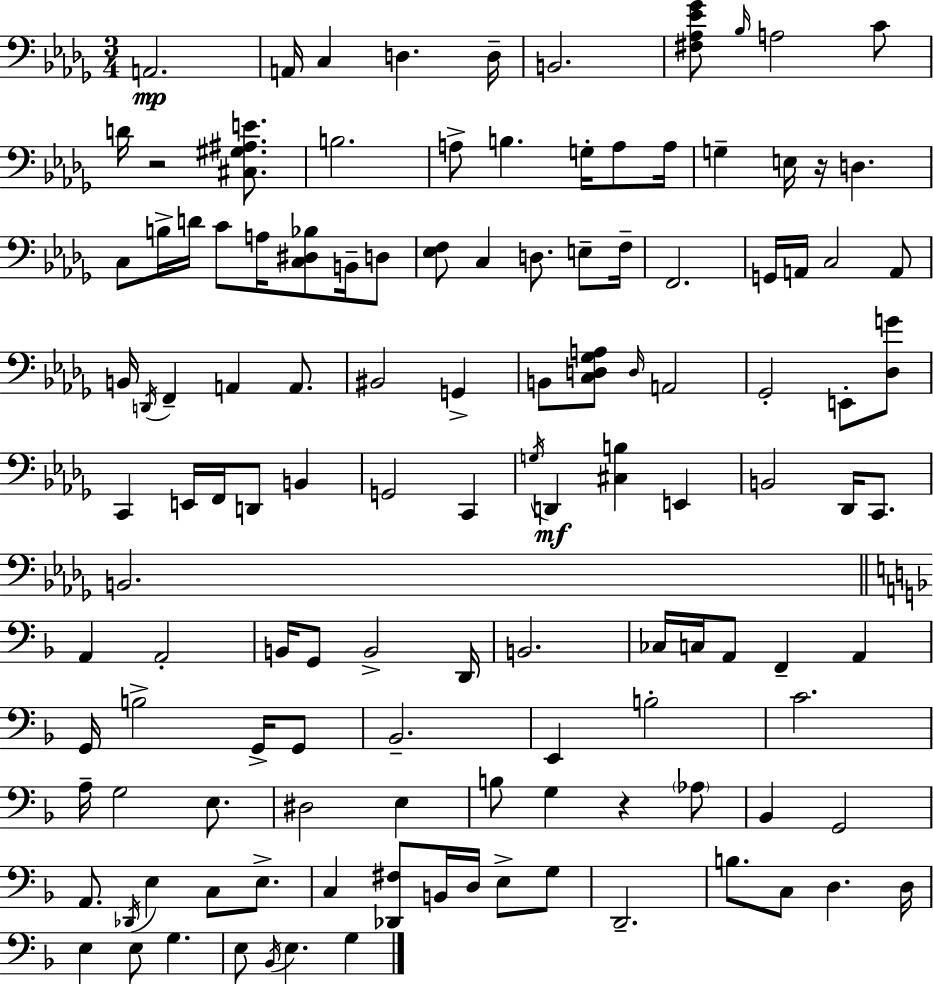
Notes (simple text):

A2/h. A2/s C3/q D3/q. D3/s B2/h. [F#3,Ab3,Eb4,Gb4]/e {Bb3/s} A3/h C4/e D4/s R/h [C#3,G#3,A#3,E4]/e. B3/h. A3/e B3/q. G3/s A3/e A3/s G3/q E3/s R/s D3/q. C3/e B3/s D4/s C4/e A3/s [C3,D#3,Bb3]/e B2/s D3/e [Eb3,F3]/e C3/q D3/e. E3/e F3/s F2/h. G2/s A2/s C3/h A2/e B2/s {D2/s} F2/q A2/q A2/e. B#2/h G2/q B2/e [C3,D3,Gb3,A3]/e {D3/s} A2/h Gb2/h E2/e [Db3,G4]/e C2/q E2/s F2/s D2/e B2/q G2/h C2/q {G3/s} D2/q [C#3,B3]/q E2/q B2/h Db2/s C2/e. B2/h. A2/q A2/h B2/s G2/e B2/h D2/s B2/h. Cb3/s C3/s A2/e F2/q A2/q G2/s B3/h G2/s G2/e Bb2/h. E2/q B3/h C4/h. A3/s G3/h E3/e. D#3/h E3/q B3/e G3/q R/q Ab3/e Bb2/q G2/h A2/e. {Db2/s} E3/q C3/e E3/e. C3/q [Db2,F#3]/e B2/s D3/s E3/e G3/e D2/h. B3/e. C3/e D3/q. D3/s E3/q E3/e G3/q. E3/e {Bb2/s} E3/q. G3/q